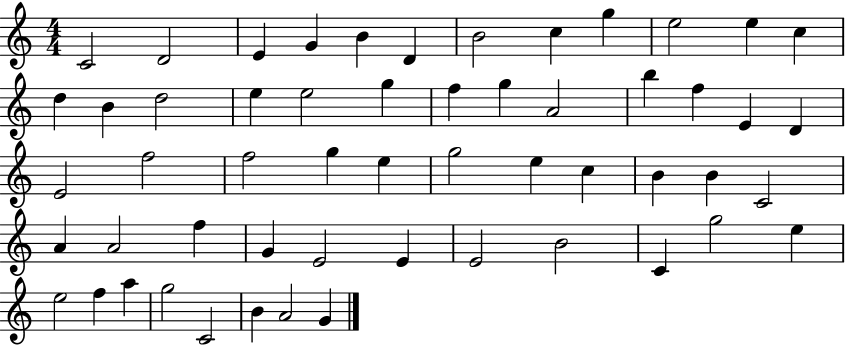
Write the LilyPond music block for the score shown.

{
  \clef treble
  \numericTimeSignature
  \time 4/4
  \key c \major
  c'2 d'2 | e'4 g'4 b'4 d'4 | b'2 c''4 g''4 | e''2 e''4 c''4 | \break d''4 b'4 d''2 | e''4 e''2 g''4 | f''4 g''4 a'2 | b''4 f''4 e'4 d'4 | \break e'2 f''2 | f''2 g''4 e''4 | g''2 e''4 c''4 | b'4 b'4 c'2 | \break a'4 a'2 f''4 | g'4 e'2 e'4 | e'2 b'2 | c'4 g''2 e''4 | \break e''2 f''4 a''4 | g''2 c'2 | b'4 a'2 g'4 | \bar "|."
}